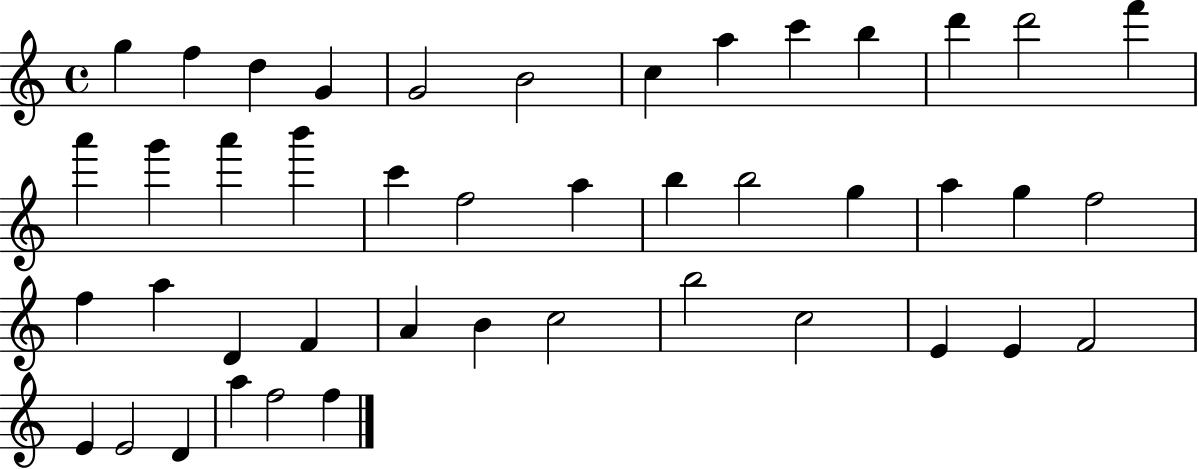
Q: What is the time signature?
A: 4/4